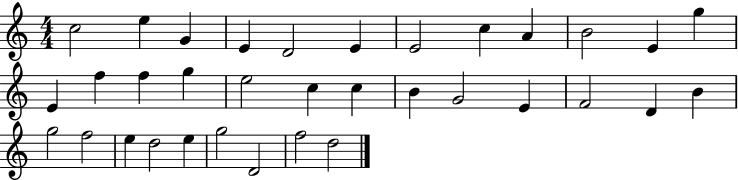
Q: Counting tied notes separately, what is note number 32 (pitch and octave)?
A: D4